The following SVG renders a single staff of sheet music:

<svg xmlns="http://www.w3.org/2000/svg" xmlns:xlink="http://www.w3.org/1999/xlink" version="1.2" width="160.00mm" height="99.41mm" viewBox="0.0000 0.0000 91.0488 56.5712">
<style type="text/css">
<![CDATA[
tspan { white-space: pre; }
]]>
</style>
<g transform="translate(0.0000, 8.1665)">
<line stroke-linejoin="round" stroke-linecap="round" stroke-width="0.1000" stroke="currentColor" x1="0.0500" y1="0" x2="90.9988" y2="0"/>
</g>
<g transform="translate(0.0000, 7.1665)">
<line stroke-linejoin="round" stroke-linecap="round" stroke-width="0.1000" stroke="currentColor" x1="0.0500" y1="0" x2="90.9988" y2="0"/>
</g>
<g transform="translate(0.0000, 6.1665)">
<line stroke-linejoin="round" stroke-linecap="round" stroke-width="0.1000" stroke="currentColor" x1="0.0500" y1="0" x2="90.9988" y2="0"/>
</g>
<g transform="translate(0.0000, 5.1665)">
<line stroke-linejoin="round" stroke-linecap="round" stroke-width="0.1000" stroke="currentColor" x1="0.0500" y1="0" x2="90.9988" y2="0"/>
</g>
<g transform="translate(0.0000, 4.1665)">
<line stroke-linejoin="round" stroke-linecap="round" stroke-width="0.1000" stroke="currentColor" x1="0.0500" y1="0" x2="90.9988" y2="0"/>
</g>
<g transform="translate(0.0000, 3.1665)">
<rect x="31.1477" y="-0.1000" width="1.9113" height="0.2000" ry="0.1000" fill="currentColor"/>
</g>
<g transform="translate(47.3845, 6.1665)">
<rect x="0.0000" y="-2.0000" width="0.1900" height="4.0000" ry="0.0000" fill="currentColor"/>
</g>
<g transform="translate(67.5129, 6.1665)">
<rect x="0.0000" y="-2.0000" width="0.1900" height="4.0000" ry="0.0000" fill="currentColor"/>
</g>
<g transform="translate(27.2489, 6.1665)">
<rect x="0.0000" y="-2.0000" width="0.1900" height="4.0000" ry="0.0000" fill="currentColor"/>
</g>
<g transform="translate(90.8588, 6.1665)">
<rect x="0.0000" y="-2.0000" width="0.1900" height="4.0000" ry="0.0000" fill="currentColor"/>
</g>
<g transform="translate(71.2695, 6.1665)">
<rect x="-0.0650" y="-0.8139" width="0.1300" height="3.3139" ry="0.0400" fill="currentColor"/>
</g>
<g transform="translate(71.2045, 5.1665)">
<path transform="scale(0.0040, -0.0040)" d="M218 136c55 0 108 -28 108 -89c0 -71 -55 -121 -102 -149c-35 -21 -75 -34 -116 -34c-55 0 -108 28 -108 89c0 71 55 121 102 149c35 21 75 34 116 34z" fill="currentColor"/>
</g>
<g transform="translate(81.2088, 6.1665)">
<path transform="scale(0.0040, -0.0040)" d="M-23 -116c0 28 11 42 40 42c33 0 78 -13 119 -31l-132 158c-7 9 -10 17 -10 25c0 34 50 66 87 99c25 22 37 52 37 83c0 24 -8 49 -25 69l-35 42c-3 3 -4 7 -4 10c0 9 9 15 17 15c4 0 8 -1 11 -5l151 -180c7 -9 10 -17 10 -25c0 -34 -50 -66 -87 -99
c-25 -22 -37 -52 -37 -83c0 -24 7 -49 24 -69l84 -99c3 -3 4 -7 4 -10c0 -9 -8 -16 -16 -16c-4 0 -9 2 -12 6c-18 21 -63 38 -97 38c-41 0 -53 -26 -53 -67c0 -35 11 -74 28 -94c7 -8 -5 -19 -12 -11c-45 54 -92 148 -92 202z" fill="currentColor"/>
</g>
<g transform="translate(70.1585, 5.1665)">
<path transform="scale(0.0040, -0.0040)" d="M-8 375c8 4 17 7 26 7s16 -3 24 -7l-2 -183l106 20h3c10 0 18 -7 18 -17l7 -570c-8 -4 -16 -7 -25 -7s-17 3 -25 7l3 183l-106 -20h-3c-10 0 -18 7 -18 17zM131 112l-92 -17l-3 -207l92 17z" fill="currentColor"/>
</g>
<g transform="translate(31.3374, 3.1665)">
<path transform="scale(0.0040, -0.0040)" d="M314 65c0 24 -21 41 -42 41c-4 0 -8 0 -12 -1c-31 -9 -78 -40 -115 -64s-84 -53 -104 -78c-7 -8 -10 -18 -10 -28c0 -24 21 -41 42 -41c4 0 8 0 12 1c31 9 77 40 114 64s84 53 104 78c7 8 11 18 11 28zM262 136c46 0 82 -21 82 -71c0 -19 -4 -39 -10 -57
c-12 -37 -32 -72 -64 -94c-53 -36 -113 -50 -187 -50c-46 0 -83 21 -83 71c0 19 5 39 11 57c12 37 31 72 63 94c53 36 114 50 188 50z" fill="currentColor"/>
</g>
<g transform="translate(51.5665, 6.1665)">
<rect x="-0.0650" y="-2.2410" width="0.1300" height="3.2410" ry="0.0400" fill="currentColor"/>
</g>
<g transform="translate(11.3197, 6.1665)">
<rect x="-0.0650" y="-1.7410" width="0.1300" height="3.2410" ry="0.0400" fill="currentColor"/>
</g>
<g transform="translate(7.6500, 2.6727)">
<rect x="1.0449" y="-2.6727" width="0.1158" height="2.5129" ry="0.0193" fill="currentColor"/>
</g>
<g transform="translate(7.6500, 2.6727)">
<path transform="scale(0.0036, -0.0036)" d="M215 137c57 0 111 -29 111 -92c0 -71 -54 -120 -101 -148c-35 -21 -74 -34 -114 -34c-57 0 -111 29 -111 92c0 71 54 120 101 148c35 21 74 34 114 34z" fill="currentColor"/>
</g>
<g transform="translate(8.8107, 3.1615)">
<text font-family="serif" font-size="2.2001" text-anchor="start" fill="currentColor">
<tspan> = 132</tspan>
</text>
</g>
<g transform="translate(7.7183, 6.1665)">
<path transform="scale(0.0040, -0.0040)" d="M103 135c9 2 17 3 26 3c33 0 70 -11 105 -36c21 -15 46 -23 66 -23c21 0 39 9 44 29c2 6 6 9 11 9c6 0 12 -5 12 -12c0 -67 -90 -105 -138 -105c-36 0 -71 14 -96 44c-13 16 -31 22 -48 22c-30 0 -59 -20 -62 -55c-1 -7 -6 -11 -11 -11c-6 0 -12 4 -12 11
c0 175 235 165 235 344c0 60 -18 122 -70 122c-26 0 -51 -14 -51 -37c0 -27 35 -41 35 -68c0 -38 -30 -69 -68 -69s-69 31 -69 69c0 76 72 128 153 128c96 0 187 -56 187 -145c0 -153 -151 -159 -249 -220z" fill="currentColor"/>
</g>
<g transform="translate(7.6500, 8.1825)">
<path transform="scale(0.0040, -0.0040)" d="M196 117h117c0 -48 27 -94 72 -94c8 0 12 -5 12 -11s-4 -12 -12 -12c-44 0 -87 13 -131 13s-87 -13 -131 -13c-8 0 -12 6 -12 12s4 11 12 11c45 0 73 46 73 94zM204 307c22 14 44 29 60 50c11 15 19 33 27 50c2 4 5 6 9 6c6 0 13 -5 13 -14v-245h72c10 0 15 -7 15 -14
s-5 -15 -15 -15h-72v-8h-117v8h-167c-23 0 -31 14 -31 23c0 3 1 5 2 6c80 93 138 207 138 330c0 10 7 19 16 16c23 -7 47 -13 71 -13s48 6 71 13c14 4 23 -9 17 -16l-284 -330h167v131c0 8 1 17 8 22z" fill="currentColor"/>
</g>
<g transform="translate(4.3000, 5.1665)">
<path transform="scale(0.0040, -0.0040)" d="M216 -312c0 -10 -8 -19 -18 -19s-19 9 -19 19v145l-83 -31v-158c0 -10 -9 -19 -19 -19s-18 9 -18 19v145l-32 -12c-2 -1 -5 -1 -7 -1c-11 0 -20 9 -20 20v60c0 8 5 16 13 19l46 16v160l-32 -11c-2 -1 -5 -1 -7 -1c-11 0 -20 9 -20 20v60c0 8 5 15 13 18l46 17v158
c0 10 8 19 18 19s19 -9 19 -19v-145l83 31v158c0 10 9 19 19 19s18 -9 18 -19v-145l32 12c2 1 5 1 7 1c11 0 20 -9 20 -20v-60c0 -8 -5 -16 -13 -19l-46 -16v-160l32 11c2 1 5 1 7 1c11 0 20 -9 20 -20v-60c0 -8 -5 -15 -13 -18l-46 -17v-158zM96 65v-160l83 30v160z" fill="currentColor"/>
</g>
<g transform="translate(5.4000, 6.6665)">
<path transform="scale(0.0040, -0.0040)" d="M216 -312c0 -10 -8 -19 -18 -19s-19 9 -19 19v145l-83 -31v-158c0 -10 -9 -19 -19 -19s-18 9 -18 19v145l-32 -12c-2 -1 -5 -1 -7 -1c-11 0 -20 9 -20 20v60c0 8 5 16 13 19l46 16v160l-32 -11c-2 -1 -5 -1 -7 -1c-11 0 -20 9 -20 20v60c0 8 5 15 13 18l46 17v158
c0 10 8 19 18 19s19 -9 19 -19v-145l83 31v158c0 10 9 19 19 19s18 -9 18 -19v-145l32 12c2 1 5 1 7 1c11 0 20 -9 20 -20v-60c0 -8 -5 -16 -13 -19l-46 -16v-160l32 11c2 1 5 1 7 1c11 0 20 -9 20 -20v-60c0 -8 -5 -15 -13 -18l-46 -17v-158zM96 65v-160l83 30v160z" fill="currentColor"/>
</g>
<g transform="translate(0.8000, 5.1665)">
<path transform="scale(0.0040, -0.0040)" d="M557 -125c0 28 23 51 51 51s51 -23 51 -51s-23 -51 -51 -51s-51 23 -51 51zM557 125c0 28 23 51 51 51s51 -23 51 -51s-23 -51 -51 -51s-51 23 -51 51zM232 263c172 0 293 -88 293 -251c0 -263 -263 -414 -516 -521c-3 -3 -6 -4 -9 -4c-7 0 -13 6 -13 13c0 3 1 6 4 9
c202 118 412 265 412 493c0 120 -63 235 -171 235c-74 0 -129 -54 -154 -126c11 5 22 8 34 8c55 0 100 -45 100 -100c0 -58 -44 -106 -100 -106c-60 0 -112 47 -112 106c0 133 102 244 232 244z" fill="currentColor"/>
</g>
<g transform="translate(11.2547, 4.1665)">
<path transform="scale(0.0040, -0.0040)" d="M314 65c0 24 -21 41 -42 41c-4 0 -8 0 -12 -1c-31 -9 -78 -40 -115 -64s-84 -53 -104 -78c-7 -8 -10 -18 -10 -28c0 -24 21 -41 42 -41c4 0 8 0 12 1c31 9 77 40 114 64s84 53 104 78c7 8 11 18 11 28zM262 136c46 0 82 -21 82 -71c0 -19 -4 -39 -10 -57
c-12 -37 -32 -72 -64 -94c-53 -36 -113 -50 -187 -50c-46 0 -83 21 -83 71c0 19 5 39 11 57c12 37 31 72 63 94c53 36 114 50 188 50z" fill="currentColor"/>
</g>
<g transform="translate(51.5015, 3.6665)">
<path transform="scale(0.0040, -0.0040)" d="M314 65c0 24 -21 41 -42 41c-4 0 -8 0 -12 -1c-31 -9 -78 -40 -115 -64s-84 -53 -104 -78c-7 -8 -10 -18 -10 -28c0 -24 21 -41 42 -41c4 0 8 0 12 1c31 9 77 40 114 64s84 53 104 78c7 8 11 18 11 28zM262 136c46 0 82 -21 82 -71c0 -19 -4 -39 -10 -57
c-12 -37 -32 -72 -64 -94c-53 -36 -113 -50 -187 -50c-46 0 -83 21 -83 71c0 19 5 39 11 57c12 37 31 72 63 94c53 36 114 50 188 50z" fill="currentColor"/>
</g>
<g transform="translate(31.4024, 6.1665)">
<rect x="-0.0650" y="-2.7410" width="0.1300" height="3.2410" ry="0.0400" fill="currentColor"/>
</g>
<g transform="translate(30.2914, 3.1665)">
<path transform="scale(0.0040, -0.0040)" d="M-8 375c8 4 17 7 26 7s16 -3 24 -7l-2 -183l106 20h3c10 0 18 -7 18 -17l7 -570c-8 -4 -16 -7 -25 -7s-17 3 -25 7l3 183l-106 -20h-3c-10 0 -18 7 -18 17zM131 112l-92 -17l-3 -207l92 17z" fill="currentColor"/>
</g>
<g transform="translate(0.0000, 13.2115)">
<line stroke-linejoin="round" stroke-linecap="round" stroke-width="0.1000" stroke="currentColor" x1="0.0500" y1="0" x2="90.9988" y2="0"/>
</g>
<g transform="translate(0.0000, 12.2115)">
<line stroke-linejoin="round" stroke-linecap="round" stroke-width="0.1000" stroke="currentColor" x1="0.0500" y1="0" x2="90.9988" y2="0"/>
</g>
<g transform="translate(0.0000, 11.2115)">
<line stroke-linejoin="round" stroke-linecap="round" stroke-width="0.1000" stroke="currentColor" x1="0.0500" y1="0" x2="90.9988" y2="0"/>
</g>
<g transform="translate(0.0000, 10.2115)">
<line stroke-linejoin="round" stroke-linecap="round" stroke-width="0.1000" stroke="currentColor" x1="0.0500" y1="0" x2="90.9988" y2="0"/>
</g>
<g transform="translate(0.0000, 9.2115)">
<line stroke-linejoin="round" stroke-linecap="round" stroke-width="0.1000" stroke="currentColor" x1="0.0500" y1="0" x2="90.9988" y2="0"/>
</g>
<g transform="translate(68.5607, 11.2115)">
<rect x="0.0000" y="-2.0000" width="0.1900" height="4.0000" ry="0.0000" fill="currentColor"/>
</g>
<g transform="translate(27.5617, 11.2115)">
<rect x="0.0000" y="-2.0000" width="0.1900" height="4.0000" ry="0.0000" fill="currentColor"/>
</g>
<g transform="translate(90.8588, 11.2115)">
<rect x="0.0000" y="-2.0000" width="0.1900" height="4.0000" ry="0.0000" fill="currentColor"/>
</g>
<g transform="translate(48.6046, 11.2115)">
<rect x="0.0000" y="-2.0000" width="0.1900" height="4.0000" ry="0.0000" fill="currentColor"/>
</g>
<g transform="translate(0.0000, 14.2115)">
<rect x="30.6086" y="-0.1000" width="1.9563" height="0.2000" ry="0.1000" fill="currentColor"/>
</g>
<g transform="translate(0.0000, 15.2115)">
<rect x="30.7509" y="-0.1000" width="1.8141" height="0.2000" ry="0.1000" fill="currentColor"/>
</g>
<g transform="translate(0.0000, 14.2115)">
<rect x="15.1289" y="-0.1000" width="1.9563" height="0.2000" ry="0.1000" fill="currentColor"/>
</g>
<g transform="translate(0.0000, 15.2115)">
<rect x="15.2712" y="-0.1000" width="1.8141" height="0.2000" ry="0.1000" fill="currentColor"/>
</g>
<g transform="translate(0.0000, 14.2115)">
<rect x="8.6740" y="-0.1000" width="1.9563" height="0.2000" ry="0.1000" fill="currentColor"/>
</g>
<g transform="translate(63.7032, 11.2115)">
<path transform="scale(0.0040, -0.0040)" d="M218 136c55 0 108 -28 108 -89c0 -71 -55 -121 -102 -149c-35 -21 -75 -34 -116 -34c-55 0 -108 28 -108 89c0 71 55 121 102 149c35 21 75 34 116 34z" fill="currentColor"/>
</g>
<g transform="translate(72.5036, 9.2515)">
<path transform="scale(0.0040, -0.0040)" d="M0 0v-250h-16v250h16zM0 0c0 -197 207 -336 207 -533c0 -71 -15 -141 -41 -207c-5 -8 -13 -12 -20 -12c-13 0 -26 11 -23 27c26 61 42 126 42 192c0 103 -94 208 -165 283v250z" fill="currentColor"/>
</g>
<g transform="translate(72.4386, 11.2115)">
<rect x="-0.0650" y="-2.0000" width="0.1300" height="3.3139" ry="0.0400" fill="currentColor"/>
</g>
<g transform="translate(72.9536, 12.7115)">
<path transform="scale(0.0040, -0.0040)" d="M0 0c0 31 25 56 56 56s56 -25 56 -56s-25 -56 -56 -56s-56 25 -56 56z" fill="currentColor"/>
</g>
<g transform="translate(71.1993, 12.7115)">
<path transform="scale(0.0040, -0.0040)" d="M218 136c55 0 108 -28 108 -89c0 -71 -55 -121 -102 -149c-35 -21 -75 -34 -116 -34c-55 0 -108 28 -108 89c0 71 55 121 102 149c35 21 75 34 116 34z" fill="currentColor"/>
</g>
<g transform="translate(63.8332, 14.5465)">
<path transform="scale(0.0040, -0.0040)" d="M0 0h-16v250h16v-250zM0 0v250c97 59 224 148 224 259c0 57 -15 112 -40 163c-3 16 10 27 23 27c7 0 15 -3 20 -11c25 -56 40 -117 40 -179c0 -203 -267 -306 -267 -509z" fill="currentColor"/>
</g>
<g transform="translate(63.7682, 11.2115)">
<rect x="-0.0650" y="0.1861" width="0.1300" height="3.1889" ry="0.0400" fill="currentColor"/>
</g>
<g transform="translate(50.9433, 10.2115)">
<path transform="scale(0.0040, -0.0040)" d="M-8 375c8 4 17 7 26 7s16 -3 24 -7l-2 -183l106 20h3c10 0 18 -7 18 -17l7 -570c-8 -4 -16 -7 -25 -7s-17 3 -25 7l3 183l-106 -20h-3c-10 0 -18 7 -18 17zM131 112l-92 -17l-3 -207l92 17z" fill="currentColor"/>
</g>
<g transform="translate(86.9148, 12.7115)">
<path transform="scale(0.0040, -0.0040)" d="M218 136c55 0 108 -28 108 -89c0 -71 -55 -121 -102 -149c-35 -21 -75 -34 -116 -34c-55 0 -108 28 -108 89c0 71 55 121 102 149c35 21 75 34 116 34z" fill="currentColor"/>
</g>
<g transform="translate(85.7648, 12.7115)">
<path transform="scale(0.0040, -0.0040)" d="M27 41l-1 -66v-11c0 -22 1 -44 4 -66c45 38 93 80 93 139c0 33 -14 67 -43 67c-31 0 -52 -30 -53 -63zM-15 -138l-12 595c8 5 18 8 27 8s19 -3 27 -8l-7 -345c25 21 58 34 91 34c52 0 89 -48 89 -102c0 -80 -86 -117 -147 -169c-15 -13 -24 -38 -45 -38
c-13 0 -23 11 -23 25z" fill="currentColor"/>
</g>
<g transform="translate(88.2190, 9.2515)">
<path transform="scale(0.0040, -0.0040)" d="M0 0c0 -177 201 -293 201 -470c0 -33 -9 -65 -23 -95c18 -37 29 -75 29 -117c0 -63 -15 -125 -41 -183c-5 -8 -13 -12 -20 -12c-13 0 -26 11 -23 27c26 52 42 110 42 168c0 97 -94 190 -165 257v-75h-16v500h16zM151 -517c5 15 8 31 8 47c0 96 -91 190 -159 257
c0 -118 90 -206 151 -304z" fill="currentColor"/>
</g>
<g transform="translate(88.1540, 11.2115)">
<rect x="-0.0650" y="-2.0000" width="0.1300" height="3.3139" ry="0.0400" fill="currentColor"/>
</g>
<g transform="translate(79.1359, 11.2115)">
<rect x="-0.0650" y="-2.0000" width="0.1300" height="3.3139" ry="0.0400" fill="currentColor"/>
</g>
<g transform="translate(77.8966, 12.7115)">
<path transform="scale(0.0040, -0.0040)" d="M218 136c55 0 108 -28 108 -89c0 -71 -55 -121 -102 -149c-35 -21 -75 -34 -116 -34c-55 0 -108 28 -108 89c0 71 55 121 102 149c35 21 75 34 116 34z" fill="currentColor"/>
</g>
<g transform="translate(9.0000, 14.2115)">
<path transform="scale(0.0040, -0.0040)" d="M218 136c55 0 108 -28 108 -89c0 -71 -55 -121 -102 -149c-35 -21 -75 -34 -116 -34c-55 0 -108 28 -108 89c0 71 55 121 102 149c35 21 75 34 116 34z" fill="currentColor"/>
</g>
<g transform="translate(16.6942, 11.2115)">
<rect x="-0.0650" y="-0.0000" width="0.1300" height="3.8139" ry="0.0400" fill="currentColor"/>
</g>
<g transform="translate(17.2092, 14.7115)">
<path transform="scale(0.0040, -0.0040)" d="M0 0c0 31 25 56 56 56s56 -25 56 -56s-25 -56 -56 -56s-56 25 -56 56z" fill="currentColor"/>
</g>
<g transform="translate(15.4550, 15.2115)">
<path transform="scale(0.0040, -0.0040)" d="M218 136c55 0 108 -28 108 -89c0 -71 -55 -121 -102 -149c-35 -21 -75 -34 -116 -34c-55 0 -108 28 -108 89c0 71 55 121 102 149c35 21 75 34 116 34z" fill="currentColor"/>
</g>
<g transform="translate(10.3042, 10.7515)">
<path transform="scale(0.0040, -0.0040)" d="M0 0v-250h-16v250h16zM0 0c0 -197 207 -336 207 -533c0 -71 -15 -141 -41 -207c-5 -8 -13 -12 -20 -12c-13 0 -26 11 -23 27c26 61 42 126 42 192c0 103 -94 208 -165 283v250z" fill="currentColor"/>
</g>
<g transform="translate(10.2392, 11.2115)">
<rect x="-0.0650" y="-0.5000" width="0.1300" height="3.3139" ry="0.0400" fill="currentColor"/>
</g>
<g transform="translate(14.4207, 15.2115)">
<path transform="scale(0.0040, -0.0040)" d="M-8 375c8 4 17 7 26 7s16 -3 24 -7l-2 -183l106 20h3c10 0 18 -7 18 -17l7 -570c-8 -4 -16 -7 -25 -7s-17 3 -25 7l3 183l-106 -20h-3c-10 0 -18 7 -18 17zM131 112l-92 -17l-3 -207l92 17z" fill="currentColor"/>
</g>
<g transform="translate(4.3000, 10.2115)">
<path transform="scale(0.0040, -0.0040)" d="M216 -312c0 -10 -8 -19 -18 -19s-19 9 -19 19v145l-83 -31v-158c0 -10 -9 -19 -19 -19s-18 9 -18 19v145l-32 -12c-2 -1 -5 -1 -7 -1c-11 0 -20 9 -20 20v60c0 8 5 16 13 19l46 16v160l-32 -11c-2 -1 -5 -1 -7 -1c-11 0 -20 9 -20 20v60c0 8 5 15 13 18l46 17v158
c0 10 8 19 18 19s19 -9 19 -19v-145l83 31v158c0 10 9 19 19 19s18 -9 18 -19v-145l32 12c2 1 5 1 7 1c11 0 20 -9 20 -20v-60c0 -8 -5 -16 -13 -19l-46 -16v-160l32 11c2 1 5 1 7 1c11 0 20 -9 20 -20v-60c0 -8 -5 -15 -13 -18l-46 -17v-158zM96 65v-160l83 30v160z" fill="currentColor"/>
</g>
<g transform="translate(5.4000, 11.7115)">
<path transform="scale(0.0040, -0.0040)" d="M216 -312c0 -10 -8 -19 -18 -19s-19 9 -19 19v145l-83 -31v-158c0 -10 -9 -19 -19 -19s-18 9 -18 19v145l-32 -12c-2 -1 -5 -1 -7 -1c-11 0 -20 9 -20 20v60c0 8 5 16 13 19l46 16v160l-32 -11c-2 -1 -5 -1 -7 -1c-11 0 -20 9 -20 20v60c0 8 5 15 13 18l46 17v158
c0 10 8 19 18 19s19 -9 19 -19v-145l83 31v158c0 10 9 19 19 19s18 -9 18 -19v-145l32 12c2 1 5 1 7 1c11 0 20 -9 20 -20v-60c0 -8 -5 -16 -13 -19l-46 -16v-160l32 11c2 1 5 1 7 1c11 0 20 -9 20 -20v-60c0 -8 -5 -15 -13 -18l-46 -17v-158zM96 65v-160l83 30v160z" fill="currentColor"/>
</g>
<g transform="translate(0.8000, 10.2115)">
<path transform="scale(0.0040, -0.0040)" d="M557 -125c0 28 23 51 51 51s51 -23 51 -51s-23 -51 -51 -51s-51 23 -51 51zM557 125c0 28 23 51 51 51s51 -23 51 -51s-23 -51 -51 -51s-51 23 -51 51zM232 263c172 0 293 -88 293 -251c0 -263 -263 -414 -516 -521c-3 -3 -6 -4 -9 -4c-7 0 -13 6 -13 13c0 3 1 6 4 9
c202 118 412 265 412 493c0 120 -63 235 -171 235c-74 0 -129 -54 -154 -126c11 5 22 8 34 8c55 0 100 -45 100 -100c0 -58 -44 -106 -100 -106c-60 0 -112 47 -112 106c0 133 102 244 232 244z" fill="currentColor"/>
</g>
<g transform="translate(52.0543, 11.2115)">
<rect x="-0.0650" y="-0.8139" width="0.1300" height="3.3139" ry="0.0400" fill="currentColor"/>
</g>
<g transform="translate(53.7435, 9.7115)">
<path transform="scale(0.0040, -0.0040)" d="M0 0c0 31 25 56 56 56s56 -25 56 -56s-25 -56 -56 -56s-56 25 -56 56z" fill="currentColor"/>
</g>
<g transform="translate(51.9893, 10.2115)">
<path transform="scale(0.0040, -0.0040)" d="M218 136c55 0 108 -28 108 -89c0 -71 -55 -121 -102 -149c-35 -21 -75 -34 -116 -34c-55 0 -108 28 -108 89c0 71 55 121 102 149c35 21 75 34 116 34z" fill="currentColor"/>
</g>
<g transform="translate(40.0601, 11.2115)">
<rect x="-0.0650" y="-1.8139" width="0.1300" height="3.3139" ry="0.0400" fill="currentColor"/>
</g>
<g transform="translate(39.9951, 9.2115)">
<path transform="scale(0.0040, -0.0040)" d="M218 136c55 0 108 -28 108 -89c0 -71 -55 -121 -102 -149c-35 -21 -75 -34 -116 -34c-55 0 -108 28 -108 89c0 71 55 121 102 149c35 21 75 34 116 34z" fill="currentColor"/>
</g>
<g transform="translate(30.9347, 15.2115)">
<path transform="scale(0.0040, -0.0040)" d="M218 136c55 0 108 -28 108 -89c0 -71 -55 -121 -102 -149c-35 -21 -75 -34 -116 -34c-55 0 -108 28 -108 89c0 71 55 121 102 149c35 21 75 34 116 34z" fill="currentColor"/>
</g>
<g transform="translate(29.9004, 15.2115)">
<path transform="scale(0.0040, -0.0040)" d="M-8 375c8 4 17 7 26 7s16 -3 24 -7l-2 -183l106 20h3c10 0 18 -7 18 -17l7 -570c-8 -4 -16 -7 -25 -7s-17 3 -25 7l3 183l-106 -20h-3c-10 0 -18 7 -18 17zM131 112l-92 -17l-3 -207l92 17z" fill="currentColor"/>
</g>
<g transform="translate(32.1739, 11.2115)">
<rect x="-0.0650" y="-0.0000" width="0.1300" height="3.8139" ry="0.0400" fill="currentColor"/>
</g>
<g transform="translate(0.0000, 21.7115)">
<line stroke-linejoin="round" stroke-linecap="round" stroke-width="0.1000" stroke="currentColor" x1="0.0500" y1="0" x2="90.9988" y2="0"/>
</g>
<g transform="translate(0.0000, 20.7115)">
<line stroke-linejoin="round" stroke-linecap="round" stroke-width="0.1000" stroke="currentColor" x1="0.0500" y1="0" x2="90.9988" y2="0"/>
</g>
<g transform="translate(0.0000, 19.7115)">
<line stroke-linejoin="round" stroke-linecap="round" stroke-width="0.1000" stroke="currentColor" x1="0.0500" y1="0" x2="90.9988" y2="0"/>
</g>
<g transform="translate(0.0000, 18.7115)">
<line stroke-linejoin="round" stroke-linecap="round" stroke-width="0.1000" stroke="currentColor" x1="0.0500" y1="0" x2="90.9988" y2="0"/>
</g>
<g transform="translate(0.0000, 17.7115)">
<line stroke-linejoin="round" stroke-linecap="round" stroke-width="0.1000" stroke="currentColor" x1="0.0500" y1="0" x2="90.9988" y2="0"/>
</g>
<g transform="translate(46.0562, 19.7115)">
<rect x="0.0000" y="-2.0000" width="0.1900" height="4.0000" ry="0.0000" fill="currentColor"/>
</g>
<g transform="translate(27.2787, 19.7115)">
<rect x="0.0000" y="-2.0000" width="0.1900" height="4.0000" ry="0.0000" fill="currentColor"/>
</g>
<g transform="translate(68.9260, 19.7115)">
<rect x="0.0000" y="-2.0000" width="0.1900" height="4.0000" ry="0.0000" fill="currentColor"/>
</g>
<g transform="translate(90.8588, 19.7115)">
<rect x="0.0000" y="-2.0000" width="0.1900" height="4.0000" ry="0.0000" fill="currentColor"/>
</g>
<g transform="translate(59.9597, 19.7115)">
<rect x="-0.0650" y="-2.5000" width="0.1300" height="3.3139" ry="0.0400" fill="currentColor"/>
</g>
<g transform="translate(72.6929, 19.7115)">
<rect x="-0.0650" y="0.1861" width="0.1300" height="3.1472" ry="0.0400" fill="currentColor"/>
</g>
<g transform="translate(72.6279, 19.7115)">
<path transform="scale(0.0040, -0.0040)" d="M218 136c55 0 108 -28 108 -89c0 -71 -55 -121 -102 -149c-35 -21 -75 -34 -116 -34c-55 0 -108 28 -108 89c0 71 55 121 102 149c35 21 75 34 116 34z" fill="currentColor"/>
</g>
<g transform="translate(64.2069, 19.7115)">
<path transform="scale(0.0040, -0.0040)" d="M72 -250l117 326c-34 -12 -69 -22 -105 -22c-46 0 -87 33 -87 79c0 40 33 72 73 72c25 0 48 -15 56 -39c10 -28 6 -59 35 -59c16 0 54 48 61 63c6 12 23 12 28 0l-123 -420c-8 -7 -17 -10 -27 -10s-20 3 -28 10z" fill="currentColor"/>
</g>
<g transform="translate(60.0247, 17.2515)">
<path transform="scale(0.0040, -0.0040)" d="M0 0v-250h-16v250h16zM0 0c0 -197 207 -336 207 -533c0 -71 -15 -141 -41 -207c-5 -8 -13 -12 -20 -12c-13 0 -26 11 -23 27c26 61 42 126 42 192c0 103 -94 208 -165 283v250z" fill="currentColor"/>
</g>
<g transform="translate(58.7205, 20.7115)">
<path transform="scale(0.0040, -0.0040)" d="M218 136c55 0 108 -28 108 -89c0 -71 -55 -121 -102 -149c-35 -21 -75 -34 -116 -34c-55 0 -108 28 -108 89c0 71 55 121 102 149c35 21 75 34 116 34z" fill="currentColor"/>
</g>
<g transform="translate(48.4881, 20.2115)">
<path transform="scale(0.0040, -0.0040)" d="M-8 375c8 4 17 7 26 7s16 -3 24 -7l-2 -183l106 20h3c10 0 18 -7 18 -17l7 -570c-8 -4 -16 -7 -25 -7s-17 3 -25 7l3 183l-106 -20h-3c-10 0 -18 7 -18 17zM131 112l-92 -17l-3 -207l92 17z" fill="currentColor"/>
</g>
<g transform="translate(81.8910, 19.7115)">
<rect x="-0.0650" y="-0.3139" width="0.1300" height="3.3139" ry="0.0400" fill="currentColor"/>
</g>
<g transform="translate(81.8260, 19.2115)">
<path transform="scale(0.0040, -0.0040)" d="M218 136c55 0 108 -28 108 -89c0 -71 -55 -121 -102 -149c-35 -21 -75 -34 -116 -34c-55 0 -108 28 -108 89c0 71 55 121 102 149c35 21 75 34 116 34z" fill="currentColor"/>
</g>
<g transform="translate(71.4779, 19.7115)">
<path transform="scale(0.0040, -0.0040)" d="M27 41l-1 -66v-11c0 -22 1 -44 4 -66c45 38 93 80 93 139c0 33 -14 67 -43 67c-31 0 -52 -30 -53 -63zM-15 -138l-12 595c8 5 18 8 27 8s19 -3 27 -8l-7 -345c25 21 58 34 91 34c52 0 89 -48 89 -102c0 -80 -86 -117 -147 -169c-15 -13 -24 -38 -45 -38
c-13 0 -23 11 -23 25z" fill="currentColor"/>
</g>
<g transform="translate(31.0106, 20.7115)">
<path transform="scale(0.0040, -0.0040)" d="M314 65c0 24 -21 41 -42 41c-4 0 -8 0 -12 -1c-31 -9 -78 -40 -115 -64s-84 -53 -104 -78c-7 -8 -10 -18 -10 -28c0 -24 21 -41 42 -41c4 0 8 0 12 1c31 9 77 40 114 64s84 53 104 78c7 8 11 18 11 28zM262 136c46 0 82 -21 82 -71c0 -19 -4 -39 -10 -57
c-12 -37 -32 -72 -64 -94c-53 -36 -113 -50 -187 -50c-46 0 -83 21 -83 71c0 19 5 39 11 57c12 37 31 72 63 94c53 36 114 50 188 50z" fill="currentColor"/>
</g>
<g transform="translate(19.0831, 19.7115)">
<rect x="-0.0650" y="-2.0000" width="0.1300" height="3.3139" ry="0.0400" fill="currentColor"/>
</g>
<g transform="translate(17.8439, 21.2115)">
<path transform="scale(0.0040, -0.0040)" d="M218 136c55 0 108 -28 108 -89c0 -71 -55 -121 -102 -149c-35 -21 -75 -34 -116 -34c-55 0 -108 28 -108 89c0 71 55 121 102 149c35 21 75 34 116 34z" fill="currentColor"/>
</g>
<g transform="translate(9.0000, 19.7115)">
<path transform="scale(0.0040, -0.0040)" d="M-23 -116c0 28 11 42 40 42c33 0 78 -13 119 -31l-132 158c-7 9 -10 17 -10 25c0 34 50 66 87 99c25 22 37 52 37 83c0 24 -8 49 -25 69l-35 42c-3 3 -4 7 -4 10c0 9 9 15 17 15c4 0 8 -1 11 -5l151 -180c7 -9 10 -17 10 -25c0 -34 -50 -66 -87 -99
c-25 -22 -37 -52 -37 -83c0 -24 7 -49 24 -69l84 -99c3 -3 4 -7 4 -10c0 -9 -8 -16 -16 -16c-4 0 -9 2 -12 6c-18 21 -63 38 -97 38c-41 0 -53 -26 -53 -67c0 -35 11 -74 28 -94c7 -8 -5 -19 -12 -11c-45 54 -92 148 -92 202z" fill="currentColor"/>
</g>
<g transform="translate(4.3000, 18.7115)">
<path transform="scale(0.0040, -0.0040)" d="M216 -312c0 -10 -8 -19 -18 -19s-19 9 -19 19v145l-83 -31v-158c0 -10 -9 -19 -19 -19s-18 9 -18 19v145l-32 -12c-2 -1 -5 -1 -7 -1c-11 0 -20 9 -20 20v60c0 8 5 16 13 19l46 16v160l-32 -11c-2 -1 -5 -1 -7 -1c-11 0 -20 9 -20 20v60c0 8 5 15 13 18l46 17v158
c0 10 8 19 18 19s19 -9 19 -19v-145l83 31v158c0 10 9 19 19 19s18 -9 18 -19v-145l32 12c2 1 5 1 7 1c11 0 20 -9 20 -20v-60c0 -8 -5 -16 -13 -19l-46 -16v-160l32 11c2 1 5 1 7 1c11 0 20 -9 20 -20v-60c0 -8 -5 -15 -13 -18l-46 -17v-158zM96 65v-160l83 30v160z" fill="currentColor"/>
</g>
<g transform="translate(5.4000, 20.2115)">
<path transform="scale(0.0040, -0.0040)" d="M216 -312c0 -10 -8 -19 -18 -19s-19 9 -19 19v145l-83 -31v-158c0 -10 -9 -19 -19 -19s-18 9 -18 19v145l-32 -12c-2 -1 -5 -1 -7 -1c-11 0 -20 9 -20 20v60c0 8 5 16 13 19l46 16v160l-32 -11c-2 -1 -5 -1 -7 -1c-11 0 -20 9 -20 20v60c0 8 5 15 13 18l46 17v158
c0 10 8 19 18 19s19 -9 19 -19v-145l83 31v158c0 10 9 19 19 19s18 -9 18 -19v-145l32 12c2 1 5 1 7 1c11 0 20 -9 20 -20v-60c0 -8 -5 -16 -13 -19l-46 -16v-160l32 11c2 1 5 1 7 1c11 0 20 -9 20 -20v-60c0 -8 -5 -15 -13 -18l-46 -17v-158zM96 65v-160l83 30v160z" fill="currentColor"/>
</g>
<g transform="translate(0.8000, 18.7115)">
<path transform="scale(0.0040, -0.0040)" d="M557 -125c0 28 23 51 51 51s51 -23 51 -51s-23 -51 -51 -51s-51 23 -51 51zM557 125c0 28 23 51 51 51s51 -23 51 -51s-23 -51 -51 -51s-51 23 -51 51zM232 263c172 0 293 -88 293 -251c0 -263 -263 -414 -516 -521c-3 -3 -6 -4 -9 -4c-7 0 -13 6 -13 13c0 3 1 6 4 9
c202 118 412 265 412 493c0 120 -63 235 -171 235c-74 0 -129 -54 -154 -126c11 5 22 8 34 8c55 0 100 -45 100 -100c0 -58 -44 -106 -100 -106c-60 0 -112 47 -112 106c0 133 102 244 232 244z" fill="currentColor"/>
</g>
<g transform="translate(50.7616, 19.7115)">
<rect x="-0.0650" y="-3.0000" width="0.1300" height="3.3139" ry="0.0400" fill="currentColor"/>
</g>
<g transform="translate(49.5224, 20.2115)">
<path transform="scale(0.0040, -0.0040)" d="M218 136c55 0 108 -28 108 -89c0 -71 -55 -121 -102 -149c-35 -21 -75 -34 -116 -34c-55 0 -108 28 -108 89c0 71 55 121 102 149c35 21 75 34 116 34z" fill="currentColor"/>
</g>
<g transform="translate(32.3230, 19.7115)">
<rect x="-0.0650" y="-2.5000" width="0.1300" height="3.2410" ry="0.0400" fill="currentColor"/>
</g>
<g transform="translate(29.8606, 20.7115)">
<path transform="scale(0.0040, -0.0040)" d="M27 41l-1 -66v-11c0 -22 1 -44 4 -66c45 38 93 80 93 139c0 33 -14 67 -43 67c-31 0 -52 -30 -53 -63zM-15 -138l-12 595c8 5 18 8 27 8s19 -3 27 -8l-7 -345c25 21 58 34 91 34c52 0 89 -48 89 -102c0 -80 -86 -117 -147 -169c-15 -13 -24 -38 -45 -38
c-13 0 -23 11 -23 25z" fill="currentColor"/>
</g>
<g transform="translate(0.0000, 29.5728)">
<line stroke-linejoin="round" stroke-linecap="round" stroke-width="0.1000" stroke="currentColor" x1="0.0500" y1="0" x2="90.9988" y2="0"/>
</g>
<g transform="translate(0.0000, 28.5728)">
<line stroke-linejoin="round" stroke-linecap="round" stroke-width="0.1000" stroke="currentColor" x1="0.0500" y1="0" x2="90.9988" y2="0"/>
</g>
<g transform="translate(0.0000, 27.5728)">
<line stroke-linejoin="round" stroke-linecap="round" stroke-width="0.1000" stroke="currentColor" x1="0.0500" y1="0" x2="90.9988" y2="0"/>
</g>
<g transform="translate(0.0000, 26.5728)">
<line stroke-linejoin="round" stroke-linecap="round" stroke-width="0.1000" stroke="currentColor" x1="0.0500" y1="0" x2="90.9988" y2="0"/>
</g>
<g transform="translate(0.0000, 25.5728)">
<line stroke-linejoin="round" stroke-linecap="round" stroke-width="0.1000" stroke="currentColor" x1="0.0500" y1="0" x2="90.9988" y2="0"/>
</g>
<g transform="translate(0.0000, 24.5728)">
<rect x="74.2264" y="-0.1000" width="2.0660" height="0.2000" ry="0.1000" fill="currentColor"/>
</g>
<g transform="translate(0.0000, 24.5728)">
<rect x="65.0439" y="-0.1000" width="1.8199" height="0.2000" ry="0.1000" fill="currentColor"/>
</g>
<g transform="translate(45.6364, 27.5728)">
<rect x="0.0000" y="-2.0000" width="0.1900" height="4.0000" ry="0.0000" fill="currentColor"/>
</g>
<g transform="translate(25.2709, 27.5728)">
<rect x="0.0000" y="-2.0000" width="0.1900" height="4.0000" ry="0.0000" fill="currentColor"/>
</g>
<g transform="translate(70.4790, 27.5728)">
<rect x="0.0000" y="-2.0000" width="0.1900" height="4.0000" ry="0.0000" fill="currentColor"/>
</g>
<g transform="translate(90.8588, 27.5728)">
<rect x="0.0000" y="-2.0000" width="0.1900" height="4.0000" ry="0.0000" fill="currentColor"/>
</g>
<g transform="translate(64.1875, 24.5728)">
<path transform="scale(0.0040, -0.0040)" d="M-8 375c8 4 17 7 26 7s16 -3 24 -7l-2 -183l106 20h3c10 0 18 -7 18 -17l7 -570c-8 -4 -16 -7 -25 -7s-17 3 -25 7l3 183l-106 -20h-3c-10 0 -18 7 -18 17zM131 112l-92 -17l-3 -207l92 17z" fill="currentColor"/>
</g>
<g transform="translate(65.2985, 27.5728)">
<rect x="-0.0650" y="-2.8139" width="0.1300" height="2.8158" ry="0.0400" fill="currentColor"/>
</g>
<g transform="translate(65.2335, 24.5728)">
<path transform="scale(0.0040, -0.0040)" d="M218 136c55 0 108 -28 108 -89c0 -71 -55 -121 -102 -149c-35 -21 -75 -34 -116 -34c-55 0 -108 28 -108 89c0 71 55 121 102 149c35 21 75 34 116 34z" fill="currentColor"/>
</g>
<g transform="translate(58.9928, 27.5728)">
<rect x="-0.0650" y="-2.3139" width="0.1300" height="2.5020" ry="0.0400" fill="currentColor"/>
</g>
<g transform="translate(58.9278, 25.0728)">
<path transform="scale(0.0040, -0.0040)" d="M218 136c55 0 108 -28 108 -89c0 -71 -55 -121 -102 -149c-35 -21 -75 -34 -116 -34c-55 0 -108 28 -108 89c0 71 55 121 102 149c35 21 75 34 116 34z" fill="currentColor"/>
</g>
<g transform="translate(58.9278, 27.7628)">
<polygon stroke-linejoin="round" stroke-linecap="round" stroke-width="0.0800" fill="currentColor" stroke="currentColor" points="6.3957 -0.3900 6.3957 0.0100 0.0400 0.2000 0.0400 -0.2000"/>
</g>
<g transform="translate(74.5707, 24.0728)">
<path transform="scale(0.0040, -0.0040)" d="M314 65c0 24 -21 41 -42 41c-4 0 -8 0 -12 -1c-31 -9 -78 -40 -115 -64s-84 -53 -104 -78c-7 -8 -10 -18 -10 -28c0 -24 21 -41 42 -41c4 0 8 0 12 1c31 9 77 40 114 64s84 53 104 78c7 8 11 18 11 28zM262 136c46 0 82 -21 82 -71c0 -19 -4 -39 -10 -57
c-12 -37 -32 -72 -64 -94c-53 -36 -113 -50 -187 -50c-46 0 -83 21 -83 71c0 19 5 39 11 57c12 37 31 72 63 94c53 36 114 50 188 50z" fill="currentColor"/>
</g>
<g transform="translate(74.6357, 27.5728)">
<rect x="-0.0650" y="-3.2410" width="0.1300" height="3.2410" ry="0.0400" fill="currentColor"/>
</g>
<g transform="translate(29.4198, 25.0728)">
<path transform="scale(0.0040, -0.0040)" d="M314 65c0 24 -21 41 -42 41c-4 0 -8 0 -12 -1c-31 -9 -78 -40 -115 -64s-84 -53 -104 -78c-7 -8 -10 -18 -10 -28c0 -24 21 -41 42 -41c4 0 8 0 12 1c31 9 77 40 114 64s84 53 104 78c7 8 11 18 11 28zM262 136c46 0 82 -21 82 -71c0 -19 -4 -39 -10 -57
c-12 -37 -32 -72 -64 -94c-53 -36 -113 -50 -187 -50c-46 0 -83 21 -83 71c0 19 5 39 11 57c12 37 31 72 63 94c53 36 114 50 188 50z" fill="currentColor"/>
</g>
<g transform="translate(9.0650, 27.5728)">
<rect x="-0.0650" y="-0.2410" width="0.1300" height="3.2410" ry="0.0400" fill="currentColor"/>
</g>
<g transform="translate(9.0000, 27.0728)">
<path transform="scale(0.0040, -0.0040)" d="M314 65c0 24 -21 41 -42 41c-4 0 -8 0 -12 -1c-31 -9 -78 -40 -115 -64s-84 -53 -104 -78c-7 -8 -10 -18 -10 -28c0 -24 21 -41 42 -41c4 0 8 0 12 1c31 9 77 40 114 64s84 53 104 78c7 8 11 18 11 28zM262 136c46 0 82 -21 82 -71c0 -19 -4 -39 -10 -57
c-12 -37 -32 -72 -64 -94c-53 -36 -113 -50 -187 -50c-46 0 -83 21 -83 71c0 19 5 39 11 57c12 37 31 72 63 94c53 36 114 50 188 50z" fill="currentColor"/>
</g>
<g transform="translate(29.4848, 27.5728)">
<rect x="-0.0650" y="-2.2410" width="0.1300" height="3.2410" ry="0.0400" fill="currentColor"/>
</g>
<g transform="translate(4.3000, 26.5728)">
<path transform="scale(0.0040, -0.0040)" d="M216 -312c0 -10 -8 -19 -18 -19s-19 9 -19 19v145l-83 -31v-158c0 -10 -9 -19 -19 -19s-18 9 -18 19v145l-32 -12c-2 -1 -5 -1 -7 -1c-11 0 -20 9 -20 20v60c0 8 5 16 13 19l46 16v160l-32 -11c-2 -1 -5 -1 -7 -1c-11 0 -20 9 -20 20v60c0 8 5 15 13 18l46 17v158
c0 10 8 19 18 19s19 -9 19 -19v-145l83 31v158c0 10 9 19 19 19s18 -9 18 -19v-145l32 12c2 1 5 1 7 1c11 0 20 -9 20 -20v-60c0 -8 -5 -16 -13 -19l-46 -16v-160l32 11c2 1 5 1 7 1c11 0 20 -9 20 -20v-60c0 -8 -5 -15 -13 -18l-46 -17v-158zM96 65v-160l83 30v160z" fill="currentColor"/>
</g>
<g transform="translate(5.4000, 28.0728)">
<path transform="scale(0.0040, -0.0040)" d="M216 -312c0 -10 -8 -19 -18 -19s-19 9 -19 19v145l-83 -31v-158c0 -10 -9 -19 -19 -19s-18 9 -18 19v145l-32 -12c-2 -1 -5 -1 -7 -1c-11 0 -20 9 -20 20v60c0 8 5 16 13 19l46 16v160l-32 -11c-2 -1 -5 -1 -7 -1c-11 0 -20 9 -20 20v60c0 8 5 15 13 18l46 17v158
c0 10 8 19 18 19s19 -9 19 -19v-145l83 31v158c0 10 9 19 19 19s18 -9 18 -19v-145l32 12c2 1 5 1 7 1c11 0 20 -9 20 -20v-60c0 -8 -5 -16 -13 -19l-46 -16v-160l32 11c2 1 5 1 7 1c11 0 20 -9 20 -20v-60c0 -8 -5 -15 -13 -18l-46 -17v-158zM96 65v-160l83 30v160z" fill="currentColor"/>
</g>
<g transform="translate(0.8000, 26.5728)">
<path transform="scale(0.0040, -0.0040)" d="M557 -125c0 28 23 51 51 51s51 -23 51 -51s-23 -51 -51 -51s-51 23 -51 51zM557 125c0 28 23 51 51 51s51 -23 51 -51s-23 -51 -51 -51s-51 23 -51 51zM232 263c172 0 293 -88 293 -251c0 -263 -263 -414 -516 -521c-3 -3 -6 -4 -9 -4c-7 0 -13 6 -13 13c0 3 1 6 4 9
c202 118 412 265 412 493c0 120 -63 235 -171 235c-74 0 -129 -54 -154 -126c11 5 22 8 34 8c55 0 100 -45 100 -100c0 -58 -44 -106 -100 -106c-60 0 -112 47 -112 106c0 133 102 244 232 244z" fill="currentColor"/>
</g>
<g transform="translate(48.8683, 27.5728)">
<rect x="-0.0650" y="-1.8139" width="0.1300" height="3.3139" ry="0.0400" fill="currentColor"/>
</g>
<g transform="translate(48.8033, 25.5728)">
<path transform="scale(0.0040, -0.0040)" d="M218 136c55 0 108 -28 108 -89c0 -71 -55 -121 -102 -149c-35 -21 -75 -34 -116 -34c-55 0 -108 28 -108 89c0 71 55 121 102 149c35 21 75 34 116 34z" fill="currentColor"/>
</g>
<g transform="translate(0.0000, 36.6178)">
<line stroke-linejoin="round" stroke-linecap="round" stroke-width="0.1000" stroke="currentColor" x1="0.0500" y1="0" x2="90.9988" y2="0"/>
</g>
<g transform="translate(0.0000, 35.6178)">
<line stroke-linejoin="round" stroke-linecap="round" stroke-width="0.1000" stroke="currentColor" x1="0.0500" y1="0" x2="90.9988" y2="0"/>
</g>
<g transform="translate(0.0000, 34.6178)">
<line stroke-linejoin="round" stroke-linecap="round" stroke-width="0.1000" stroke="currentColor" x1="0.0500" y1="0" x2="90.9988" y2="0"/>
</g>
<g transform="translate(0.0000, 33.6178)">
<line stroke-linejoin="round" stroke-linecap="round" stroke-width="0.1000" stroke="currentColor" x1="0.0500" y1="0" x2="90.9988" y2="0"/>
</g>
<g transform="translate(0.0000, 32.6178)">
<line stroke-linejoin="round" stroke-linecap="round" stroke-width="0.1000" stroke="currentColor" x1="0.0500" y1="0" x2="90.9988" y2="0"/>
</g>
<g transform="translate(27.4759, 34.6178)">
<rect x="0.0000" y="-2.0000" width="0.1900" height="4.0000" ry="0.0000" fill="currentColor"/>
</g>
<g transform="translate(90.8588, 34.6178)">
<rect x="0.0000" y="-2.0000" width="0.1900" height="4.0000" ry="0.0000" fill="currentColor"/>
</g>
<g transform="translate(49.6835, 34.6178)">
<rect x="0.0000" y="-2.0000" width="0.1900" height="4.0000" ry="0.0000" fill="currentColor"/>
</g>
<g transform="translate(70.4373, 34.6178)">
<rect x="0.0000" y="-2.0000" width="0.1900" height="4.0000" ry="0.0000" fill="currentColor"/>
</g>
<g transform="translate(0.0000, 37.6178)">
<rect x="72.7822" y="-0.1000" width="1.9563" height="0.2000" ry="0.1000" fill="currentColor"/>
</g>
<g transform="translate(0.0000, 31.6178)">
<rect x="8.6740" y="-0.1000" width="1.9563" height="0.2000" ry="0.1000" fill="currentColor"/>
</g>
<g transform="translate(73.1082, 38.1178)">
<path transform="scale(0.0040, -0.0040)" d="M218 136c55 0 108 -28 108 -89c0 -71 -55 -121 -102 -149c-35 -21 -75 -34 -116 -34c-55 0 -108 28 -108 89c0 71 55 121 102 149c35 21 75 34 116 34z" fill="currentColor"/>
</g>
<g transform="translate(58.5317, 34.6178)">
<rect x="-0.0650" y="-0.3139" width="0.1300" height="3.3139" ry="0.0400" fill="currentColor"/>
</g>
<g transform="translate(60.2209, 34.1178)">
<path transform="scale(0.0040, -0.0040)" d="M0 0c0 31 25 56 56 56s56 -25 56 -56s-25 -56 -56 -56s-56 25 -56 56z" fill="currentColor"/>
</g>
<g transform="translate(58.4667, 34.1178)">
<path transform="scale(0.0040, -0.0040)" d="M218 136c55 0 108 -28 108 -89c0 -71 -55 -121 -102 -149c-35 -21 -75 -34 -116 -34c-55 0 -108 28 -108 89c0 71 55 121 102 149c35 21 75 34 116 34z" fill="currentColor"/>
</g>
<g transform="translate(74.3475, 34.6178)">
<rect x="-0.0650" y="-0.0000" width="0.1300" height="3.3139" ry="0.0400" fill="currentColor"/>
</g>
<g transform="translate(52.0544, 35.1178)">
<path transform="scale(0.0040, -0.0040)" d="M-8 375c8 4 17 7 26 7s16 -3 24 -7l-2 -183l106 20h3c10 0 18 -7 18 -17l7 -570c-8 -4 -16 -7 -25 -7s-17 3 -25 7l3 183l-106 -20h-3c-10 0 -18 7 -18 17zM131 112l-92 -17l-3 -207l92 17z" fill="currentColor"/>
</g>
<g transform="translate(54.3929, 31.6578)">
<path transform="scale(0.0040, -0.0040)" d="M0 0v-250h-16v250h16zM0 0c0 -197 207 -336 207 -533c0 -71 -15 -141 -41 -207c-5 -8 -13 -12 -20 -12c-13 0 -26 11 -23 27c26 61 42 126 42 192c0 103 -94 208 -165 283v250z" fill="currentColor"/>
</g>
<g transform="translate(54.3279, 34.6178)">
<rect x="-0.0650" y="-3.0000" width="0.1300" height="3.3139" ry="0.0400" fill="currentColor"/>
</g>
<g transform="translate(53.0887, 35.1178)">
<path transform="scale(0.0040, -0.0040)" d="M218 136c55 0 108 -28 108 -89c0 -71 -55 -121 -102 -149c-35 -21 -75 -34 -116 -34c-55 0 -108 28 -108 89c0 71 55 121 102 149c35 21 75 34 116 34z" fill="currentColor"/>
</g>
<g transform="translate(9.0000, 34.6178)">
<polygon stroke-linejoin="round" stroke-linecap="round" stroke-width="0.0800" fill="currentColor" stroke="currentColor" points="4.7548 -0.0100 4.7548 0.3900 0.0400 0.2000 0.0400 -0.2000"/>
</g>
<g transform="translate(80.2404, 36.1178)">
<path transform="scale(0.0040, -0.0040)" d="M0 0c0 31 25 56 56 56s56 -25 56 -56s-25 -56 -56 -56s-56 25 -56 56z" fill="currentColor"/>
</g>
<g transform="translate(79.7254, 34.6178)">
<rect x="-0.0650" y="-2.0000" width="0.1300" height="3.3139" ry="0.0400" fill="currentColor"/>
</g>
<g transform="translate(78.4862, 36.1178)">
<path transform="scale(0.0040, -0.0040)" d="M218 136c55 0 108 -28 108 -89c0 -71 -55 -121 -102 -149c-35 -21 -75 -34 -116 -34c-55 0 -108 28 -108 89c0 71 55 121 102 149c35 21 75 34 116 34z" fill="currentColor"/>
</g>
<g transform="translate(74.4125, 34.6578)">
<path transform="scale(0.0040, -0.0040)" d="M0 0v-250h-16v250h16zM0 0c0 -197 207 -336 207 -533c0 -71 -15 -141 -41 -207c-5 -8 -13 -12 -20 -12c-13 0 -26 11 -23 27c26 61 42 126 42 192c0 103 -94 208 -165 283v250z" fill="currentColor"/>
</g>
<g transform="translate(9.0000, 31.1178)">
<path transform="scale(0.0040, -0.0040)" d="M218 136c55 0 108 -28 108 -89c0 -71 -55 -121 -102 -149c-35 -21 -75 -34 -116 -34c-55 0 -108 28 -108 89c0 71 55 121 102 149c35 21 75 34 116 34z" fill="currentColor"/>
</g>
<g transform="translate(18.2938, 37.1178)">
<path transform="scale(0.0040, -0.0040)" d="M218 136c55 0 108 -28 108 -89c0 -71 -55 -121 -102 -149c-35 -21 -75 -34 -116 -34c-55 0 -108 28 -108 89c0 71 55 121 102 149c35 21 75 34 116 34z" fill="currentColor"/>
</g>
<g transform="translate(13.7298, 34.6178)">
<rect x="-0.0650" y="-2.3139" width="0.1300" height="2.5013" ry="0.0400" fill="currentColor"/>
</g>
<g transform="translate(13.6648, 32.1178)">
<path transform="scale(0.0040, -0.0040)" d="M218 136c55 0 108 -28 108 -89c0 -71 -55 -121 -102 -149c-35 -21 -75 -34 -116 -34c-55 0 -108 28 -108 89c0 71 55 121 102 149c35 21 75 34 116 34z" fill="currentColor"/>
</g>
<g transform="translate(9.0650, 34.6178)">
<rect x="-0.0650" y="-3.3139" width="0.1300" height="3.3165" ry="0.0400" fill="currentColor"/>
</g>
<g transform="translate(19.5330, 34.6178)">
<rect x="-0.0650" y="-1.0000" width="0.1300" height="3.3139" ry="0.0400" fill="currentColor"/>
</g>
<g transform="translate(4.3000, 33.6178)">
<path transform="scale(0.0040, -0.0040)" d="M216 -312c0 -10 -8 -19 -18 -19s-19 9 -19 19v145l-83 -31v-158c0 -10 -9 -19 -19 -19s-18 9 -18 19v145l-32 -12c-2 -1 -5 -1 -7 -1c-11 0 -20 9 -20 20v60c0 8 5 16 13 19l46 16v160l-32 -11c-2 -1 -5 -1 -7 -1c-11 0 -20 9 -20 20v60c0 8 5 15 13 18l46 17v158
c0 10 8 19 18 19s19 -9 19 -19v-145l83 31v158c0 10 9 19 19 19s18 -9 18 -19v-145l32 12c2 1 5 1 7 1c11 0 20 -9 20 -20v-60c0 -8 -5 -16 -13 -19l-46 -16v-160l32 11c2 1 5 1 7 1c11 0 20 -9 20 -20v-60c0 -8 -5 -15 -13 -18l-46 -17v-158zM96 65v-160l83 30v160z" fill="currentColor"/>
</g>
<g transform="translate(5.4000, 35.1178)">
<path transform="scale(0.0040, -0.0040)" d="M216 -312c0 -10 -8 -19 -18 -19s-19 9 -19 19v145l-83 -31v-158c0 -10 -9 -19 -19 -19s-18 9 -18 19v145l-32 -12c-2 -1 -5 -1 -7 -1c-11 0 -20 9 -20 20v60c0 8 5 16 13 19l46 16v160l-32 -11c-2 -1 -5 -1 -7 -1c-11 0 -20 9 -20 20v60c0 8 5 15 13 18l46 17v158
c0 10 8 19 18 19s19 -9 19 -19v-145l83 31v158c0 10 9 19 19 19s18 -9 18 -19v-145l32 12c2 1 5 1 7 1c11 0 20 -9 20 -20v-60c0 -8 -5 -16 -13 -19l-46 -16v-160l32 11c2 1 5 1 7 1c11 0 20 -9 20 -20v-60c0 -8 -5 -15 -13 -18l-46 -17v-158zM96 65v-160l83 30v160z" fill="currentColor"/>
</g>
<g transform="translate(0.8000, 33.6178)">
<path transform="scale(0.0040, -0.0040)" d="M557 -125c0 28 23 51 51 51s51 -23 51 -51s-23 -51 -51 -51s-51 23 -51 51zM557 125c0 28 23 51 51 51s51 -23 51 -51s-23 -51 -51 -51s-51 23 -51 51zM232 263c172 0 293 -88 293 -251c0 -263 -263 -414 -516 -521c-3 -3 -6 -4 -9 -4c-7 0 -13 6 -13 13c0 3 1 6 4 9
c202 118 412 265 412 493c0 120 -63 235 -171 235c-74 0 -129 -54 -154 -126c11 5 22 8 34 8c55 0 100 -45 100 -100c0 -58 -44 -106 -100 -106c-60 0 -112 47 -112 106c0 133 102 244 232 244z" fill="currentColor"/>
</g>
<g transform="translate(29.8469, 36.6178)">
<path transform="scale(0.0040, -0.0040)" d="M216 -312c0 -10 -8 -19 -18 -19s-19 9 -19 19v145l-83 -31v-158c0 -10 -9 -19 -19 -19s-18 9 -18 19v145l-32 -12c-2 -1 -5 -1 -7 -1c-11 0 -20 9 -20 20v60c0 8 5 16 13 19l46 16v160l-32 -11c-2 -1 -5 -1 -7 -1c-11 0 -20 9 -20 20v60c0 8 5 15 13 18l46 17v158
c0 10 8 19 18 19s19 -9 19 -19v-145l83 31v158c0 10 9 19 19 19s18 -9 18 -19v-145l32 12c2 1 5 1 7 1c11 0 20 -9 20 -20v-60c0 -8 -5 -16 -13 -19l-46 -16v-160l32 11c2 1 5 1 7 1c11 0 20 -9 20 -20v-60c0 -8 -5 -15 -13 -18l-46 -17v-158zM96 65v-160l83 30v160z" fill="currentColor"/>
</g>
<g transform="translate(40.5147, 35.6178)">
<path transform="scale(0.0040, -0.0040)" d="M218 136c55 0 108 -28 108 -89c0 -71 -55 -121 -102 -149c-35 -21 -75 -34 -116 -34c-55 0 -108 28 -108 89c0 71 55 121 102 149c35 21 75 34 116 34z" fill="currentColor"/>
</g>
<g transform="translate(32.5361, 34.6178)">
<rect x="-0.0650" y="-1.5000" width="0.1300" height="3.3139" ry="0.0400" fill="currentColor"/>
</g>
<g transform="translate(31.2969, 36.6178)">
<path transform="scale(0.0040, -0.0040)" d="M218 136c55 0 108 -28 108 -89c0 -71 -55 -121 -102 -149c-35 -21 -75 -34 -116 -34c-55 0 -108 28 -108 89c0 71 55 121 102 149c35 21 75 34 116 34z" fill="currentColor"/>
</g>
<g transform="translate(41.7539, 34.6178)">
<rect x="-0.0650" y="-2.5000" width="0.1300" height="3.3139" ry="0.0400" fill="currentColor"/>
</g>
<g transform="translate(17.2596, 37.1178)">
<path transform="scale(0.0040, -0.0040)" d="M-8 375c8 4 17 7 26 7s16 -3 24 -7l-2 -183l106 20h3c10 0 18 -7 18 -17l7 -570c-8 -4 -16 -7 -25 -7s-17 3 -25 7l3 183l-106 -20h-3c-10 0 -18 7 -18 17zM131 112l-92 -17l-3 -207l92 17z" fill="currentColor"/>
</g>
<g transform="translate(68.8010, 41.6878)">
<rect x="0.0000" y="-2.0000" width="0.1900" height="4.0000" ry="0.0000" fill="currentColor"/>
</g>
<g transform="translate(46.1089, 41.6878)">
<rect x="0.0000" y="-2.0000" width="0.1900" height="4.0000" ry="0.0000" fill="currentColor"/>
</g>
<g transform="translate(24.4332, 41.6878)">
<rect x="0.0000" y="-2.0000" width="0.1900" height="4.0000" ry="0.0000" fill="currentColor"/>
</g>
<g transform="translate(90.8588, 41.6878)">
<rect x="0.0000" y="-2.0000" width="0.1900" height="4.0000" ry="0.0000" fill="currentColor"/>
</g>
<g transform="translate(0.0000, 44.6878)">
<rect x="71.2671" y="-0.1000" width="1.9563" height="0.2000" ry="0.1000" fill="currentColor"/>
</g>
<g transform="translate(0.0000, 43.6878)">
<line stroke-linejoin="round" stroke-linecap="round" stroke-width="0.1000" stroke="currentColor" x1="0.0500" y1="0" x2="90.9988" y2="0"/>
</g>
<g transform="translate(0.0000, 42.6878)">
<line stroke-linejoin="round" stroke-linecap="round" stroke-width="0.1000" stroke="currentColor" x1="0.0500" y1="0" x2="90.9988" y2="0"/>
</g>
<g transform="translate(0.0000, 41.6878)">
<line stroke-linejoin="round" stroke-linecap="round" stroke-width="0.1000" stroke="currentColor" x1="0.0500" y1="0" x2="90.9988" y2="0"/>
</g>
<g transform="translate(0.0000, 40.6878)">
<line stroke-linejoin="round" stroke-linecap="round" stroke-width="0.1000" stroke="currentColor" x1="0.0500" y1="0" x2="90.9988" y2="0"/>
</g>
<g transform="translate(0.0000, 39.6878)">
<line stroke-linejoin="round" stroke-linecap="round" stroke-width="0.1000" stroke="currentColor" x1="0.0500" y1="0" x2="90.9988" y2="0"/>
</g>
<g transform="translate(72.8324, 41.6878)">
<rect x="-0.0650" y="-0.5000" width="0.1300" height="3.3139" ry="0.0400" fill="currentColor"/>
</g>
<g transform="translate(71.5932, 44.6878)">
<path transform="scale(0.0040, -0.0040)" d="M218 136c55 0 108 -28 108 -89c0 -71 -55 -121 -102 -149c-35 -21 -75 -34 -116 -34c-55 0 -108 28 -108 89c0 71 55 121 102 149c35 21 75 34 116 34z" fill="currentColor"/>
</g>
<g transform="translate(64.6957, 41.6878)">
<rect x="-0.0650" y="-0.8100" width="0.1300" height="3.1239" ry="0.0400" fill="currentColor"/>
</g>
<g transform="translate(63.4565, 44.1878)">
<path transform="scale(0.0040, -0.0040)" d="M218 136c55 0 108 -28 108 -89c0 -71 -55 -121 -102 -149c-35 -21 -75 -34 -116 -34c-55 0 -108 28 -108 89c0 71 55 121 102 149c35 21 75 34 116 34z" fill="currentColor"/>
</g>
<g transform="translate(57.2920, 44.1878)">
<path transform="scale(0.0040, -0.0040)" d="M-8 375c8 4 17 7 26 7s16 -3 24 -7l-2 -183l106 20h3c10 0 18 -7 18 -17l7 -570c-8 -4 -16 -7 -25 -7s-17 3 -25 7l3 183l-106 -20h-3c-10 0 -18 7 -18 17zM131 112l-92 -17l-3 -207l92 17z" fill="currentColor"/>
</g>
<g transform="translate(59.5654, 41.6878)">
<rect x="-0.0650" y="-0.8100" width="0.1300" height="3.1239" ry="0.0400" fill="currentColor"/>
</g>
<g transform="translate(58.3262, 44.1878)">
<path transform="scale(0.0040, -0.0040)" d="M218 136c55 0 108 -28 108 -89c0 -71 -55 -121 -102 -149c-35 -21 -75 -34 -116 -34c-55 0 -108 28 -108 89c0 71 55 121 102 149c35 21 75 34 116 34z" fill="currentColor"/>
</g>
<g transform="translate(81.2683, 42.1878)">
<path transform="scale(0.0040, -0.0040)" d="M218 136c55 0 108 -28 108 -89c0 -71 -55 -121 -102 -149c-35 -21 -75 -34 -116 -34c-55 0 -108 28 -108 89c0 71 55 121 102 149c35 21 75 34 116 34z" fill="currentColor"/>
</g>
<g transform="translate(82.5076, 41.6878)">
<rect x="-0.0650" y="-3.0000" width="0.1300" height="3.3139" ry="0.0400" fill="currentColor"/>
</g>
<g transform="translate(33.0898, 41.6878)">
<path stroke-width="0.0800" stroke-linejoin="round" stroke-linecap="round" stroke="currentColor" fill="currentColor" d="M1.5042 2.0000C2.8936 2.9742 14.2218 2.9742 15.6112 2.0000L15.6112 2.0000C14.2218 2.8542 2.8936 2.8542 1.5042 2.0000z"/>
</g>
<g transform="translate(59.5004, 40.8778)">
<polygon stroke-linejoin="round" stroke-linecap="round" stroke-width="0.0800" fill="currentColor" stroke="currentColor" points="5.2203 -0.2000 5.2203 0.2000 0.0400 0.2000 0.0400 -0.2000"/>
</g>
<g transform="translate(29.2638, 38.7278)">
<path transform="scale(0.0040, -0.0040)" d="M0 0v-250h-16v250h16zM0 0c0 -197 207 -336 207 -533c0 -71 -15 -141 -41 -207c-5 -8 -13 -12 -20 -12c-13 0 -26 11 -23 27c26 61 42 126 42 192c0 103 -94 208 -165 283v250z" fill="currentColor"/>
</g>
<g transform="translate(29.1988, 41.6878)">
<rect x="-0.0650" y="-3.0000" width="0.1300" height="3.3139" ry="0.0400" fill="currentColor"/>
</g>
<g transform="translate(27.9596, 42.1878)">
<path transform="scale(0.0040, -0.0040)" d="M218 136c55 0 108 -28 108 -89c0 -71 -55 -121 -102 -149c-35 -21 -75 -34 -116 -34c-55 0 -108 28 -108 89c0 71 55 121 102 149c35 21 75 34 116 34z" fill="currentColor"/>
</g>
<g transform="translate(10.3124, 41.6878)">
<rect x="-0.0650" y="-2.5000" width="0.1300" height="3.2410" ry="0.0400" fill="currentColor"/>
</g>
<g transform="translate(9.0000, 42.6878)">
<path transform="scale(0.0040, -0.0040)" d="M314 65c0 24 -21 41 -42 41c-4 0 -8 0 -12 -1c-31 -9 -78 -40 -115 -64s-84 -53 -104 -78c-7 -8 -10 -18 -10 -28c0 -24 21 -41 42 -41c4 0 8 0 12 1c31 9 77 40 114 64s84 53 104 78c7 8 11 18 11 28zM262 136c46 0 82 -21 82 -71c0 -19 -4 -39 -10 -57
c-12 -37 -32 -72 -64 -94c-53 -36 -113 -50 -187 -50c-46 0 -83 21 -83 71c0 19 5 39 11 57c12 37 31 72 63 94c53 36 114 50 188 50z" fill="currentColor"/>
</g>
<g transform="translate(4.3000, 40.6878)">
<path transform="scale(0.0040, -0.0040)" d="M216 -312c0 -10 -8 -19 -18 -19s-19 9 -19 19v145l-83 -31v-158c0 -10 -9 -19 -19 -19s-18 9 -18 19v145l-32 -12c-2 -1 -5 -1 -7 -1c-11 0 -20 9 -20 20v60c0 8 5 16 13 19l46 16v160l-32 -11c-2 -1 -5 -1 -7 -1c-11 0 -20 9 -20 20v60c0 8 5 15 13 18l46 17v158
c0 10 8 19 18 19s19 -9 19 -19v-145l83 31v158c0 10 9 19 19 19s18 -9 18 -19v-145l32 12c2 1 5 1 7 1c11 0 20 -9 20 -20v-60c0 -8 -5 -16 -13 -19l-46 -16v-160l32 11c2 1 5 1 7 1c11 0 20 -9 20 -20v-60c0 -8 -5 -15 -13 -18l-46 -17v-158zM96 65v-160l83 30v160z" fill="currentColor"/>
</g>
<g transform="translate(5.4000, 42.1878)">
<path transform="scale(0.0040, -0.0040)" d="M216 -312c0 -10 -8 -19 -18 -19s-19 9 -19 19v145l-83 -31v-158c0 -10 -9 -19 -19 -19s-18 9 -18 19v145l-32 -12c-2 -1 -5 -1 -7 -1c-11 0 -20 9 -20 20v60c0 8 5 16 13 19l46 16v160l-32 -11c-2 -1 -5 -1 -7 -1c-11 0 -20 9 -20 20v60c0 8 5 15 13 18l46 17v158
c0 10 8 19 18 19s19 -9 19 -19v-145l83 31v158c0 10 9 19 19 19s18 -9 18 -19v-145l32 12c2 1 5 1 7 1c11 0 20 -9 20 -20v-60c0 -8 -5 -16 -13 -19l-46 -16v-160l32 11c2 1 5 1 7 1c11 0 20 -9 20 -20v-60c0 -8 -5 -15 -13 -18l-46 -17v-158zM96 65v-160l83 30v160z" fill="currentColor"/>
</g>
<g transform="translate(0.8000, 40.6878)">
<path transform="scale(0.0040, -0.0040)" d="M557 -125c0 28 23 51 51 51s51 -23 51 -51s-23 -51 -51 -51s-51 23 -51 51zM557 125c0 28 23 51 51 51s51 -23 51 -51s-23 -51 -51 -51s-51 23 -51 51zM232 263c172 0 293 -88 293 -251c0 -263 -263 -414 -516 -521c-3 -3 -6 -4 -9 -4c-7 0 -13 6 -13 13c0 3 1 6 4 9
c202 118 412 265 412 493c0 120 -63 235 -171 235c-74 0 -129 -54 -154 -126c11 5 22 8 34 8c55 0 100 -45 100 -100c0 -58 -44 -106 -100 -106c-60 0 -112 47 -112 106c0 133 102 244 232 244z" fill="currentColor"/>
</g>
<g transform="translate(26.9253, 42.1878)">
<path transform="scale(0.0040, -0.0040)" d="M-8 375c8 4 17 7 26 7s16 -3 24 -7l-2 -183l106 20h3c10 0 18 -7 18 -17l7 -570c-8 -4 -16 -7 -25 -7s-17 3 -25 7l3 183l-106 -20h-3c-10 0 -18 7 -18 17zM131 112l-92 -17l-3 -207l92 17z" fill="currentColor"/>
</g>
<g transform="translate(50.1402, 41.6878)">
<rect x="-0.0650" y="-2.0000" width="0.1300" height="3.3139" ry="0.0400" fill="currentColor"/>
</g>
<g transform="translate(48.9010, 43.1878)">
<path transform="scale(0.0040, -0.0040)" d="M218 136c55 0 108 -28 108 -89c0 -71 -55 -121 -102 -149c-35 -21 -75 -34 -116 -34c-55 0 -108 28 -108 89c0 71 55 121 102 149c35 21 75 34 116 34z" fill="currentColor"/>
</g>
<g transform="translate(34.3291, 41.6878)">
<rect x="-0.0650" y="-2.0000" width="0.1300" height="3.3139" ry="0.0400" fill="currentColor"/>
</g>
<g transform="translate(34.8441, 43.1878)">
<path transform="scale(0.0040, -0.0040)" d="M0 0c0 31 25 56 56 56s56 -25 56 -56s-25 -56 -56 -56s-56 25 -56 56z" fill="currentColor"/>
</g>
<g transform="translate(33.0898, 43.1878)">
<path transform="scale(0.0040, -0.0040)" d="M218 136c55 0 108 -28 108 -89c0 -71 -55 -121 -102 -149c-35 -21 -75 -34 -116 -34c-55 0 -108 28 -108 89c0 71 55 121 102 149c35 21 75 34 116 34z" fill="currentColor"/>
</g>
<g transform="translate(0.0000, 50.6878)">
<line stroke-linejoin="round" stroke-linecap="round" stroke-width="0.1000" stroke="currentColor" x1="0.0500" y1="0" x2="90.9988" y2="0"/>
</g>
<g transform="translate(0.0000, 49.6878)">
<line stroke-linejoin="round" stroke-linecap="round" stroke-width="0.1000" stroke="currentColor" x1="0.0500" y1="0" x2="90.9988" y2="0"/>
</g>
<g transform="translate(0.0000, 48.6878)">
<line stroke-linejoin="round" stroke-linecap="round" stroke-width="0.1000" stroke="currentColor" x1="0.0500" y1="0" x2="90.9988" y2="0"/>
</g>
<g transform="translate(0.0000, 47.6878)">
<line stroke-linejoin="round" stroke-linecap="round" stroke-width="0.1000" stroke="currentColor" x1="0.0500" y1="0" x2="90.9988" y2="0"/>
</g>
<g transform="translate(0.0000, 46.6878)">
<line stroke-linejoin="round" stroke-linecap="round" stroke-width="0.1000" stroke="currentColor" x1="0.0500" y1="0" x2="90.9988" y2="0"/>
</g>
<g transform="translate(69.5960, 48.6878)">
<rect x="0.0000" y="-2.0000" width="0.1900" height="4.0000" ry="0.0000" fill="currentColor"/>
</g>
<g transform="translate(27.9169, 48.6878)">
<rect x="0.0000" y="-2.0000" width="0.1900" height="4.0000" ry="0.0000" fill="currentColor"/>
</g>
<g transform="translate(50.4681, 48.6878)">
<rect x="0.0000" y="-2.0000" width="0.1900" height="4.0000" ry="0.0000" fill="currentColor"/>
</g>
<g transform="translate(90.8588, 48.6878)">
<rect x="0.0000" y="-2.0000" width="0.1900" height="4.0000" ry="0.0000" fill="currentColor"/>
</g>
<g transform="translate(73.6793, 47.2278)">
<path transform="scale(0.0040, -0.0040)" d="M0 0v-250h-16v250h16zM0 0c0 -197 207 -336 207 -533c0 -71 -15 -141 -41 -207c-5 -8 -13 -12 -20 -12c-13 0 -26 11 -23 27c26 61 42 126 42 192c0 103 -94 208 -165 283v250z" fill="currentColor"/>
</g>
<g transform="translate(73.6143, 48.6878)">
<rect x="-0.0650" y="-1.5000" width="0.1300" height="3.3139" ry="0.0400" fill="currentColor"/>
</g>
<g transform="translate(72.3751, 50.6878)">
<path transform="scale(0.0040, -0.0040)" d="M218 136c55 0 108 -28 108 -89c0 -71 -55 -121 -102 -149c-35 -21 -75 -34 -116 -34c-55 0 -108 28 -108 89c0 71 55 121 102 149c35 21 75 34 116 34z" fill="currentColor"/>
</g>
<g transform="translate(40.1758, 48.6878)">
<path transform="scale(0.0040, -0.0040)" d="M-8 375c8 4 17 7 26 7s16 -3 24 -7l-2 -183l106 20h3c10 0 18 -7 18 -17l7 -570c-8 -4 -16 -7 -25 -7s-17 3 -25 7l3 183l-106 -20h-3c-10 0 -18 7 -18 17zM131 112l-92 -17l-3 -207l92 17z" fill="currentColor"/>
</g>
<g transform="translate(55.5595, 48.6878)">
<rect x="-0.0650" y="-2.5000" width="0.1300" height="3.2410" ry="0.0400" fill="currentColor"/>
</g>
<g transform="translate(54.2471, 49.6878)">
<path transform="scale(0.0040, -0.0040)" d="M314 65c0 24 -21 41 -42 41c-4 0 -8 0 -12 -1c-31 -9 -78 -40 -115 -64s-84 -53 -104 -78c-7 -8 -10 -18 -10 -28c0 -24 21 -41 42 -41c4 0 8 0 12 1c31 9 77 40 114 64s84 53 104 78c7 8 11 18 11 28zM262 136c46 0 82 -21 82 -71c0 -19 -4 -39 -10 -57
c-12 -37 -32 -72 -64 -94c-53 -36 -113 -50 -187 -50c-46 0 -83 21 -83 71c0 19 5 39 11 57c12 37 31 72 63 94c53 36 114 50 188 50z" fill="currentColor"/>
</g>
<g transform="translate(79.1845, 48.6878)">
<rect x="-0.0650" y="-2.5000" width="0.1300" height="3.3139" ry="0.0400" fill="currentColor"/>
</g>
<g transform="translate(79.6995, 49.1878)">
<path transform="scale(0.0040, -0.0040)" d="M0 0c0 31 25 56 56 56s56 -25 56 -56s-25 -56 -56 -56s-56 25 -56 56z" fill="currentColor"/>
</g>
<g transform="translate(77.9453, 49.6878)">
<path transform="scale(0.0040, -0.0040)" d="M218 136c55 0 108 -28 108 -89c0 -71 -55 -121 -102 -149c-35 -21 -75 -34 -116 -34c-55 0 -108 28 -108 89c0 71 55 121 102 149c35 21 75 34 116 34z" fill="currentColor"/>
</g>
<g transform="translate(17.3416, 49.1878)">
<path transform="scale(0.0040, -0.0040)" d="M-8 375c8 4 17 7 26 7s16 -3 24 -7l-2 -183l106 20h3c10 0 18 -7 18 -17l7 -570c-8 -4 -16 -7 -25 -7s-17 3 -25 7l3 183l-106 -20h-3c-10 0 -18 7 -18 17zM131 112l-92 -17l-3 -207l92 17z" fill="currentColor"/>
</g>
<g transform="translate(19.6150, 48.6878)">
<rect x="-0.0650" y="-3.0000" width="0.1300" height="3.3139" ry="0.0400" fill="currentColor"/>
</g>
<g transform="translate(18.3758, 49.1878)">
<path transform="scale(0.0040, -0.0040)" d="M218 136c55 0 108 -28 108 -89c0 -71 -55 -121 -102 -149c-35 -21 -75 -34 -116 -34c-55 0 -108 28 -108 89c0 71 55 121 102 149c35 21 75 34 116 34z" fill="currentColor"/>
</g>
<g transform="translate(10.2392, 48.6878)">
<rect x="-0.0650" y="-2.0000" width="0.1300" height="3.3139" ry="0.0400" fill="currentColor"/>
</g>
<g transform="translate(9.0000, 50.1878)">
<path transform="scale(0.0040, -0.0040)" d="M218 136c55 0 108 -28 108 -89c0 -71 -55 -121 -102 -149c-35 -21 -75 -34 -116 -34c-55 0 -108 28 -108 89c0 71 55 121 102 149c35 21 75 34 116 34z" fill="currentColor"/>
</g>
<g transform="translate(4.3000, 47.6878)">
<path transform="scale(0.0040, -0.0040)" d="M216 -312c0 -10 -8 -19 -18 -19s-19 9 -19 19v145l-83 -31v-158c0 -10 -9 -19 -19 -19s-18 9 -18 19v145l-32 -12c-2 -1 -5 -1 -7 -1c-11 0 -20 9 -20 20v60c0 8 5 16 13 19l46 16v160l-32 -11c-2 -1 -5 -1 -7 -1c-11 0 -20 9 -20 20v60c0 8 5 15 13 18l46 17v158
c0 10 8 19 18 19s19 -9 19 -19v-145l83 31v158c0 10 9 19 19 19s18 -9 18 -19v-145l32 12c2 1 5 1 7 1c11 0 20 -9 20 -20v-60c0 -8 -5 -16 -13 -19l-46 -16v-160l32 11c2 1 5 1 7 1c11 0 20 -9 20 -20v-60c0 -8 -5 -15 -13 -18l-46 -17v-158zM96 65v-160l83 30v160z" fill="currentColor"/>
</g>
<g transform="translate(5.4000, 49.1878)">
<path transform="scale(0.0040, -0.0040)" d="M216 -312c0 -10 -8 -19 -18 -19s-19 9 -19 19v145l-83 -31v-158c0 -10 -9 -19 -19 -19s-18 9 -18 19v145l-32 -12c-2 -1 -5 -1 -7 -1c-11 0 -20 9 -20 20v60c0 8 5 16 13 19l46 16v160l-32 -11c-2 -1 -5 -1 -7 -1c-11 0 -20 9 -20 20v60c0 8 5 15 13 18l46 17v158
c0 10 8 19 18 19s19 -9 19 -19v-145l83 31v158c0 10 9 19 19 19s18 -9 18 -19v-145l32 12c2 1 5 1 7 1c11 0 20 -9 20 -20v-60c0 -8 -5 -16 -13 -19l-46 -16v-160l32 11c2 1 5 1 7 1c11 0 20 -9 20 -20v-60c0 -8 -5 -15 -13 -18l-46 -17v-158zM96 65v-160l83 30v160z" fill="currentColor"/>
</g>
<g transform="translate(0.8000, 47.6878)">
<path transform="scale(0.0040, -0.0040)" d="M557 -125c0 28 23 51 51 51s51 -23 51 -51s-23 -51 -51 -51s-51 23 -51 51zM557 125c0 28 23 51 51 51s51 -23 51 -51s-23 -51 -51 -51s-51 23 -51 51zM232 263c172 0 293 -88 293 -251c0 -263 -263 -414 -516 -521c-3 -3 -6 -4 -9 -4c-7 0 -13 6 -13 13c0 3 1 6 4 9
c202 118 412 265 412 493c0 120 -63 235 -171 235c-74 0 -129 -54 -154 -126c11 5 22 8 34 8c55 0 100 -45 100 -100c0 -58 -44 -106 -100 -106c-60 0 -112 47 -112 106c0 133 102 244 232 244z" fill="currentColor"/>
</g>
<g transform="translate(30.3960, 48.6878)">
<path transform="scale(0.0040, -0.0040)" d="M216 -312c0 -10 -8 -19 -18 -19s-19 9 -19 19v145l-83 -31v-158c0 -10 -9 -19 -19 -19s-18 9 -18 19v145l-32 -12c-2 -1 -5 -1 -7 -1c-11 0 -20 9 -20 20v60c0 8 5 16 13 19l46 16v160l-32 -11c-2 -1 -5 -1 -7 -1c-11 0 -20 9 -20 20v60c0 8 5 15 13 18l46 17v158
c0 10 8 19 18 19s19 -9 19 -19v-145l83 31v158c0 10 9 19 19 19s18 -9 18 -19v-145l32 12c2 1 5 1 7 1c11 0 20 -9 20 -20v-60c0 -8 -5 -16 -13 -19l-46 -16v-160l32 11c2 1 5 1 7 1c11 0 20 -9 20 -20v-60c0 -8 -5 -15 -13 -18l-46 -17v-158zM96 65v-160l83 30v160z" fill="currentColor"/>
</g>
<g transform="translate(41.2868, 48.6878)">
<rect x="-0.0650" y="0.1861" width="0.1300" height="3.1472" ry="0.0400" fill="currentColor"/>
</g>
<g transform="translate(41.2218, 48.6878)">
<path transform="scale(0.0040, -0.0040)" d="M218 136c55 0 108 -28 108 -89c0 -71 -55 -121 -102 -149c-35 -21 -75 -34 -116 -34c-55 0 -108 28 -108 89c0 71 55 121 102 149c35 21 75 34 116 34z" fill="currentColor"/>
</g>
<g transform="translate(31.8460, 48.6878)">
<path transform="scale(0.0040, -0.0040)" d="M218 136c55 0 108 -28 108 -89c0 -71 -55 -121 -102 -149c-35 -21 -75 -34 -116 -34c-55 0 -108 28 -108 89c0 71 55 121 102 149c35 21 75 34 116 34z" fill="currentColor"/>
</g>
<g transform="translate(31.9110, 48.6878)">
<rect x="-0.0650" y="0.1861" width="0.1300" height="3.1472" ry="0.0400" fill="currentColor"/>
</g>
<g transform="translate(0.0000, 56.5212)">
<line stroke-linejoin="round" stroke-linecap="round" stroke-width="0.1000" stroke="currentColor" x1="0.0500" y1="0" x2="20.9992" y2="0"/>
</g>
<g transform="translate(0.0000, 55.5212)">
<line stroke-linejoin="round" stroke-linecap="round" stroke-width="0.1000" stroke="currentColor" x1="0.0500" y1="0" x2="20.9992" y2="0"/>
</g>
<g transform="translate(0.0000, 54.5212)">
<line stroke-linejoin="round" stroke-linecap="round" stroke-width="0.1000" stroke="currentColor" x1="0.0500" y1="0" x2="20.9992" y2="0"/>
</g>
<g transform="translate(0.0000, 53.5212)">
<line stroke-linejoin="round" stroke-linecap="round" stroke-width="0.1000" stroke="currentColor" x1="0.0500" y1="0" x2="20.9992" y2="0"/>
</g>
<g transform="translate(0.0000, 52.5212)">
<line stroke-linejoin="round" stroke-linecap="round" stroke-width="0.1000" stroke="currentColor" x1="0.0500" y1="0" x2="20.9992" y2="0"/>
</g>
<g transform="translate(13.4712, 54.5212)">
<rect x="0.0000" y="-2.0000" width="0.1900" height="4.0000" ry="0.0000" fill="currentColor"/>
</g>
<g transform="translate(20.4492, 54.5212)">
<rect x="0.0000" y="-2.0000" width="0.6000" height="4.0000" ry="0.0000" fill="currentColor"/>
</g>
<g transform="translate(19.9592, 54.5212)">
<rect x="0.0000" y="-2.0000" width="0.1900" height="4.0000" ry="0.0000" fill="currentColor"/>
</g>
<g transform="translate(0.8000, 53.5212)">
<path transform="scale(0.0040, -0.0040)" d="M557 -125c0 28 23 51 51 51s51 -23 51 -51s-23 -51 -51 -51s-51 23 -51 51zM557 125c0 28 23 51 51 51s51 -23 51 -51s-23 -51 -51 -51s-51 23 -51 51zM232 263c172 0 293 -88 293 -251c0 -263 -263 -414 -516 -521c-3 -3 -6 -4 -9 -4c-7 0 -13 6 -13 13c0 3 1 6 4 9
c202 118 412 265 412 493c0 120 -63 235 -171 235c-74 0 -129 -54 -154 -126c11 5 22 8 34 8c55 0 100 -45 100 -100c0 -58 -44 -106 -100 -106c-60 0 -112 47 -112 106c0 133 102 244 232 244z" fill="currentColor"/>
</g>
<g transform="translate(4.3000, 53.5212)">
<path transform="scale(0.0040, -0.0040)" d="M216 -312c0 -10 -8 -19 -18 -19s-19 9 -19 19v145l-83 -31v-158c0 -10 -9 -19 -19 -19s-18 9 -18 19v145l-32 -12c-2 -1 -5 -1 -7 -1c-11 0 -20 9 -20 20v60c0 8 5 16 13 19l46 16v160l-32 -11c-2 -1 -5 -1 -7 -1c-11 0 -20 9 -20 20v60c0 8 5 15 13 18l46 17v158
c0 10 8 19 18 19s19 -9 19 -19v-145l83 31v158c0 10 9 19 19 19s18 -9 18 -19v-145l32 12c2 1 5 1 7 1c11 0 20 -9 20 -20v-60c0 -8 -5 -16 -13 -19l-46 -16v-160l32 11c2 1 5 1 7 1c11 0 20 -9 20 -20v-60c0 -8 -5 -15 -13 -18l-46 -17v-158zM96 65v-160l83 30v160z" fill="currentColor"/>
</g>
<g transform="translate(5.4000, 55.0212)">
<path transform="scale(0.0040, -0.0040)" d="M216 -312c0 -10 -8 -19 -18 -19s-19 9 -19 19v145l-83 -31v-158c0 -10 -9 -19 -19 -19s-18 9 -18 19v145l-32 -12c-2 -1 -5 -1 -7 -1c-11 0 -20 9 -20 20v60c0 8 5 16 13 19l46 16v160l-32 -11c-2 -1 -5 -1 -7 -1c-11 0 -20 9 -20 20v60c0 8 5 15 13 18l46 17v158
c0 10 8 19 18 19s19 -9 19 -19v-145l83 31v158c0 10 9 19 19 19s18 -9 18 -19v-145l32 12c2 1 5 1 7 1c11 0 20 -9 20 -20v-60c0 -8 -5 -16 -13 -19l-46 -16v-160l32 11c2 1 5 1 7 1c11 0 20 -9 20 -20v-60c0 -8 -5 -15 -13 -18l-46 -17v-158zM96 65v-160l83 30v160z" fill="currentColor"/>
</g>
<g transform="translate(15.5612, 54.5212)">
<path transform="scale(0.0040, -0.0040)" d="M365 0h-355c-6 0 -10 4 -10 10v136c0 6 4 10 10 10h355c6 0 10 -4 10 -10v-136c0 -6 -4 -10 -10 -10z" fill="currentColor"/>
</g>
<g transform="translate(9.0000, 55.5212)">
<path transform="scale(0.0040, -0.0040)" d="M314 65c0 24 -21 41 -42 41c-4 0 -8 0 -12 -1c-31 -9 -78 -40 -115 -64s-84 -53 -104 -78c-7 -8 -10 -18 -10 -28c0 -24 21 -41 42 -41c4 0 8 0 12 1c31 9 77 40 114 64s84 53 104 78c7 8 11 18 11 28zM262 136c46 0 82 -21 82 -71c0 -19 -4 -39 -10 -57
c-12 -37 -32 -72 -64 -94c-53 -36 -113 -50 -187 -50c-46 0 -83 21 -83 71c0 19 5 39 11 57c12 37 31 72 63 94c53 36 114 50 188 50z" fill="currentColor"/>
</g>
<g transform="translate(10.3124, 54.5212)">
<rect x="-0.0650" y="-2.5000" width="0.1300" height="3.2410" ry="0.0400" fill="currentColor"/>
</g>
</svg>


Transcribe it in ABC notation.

X:1
T:
M:2/4
L:1/8
Q:1/4=132
K:D clef=bass
A,4 | =C4 | B,4 | =F,2 z2 |
E,, =C,,3 | =C,,2 A,2 | =F,3 D, | A,,3/2 A,,2 _A,,/2 |
z2 A,,2 | _B,,4 | =C,2 B,, z | _D,2 E,2 |
E,4 | B,4 | A,2 B, =C | D4 |
D B, =F,,2 | ^G,,2 B,,2 | =C, E,3 | D,, A,,3 |
B,,4 | =C, A,,3- | A,,2 =F,, =F,, | E,,2 C,2 |
A,,2 =C,2 | ^D,2 =D,2 | B,,4 | G,, B,,3 |
B,,4 | z4 |]